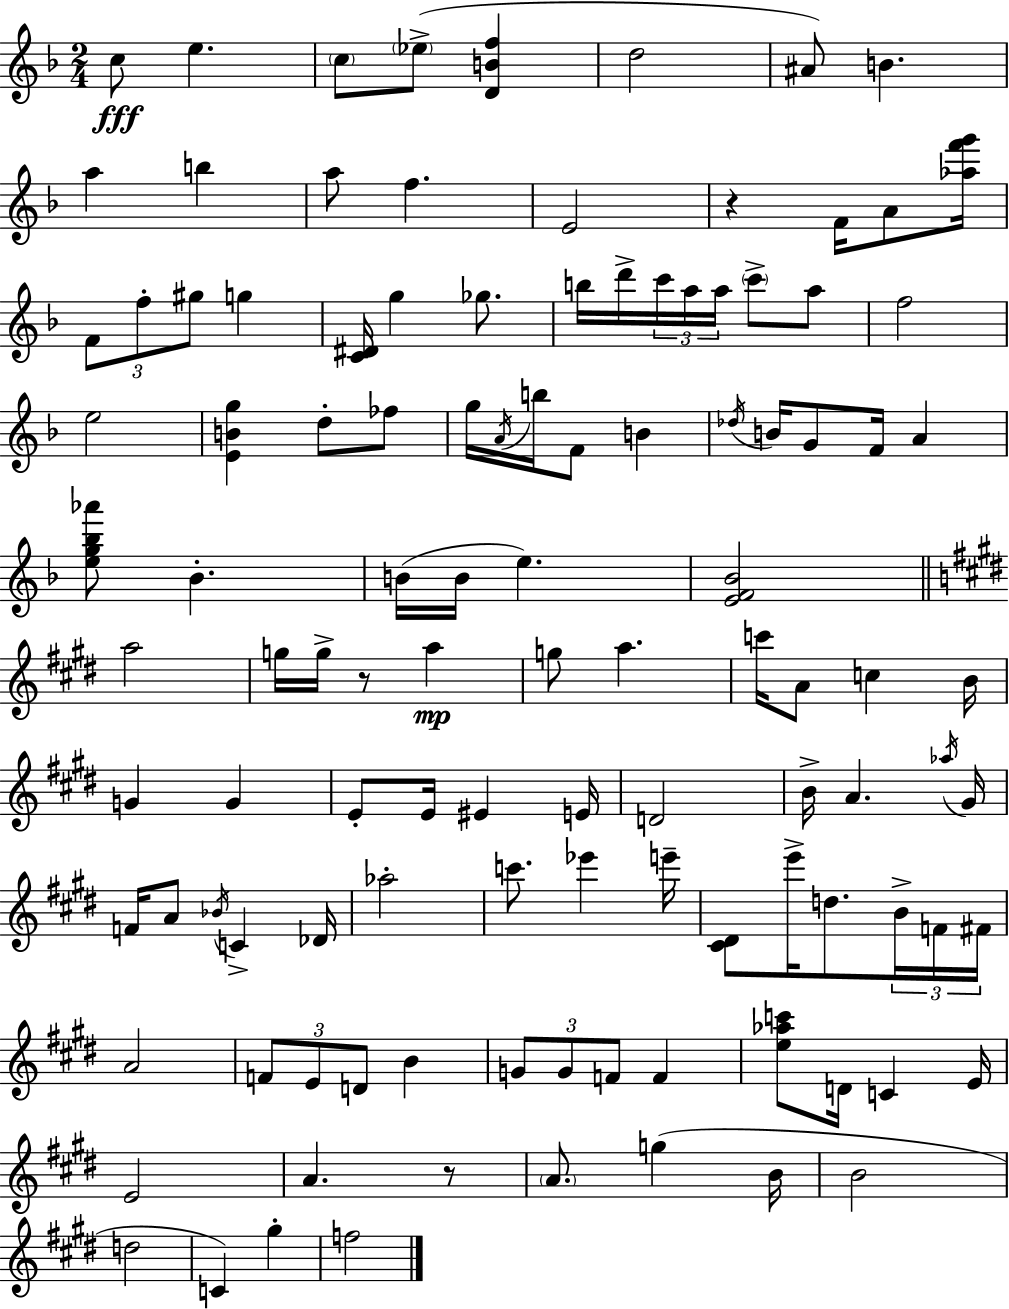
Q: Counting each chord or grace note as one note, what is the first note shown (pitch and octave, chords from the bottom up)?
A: C5